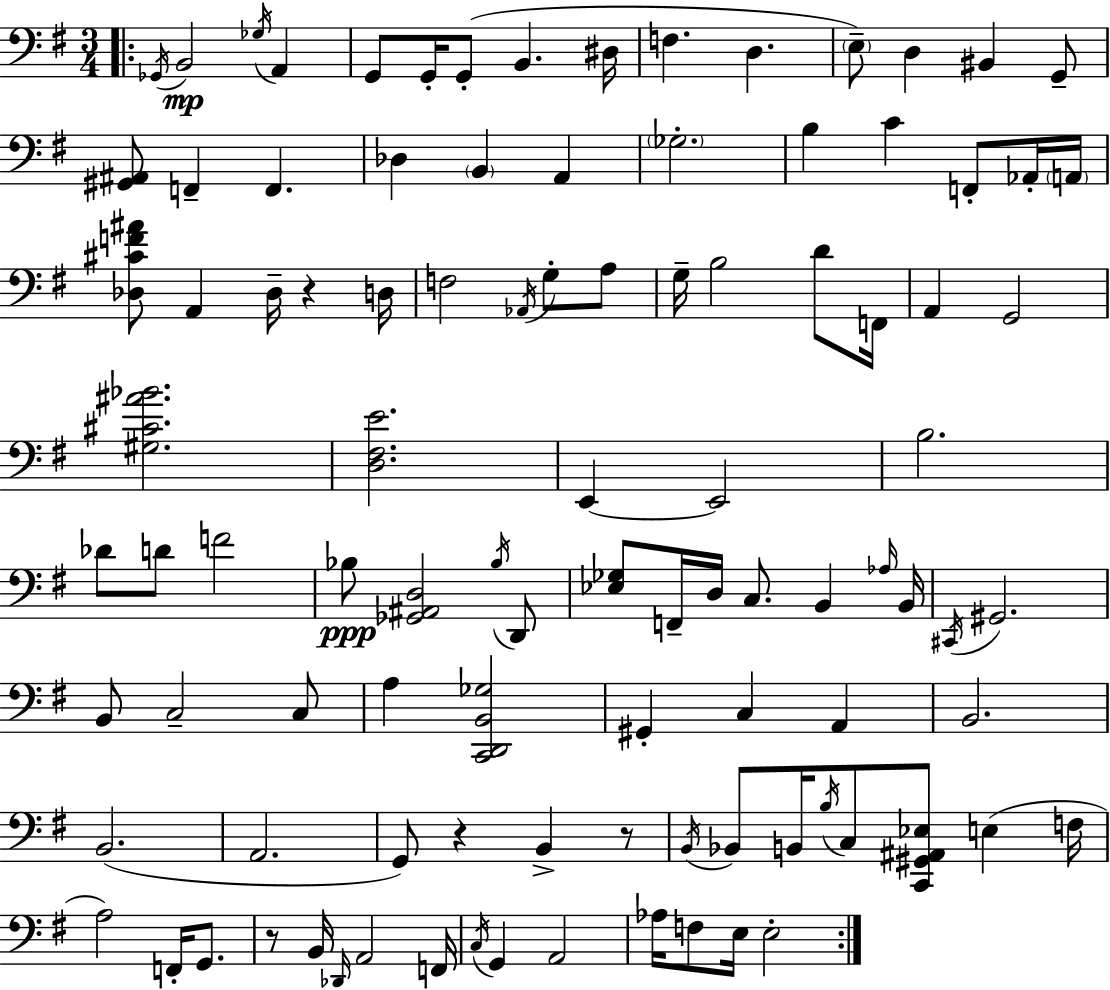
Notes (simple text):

{Gb2/s} B2/h {Gb3/s} A2/q G2/e G2/s G2/e B2/q. D#3/s F3/q. D3/q. E3/e D3/q B#2/q G2/e [G#2,A#2]/e F2/q F2/q. Db3/q B2/q A2/q Gb3/h. B3/q C4/q F2/e Ab2/s A2/s [Db3,C#4,F4,A#4]/e A2/q Db3/s R/q D3/s F3/h {Ab2/s} G3/e A3/e G3/s B3/h D4/e F2/s A2/q G2/h [G#3,C#4,A#4,Bb4]/h. [D3,F#3,E4]/h. E2/q E2/h B3/h. Db4/e D4/e F4/h Bb3/e [Gb2,A#2,D3]/h {Bb3/s} D2/e [Eb3,Gb3]/e F2/s D3/s C3/e. B2/q {Ab3/s} B2/s {C#2/s} G#2/h. B2/e C3/h C3/e A3/q [C2,D2,B2,Gb3]/h G#2/q C3/q A2/q B2/h. B2/h. A2/h. G2/e R/q B2/q R/e {B2/s} Bb2/e B2/s {B3/s} C3/e [C2,G#2,A#2,Eb3]/e E3/q F3/s A3/h F2/s G2/e. R/e B2/s {Db2/s} A2/h F2/s {C3/s} G2/q A2/h Ab3/s F3/e E3/s E3/h